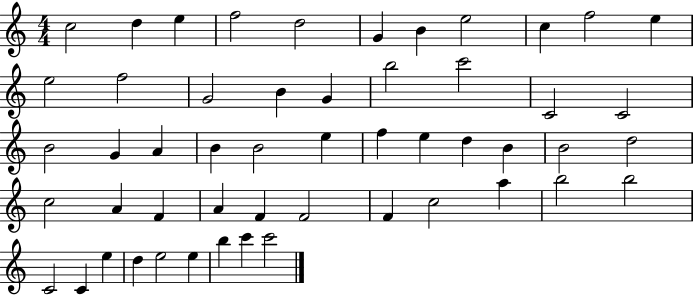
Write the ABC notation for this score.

X:1
T:
M:4/4
L:1/8
K:C
c4 d2 e2 | f4 d4 | G2 B2 e4 | c2 f4 e2 |
e4 f4 | G4 B2 G2 | b4 c'4 | C4 C4 |
B4 G2 A2 | B2 B4 e2 | f2 e2 d2 B2 | B4 d4 |
c4 A2 F2 | A2 F2 F4 | F2 c4 a2 | b4 b4 |
C4 C2 e2 | d2 e4 e2 | b2 c'2 c'4 |]